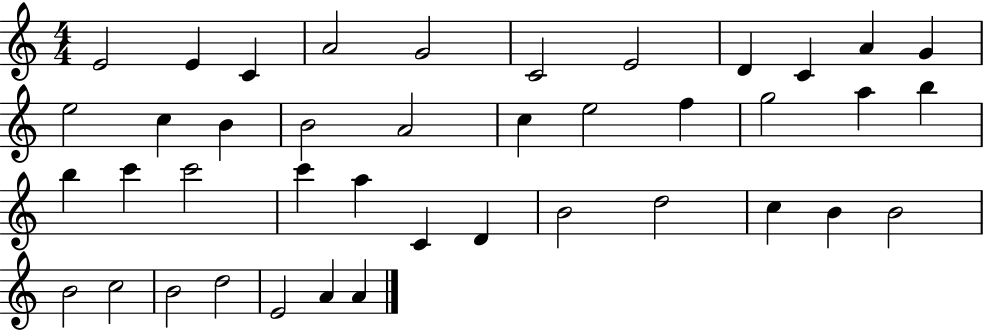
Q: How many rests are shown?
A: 0